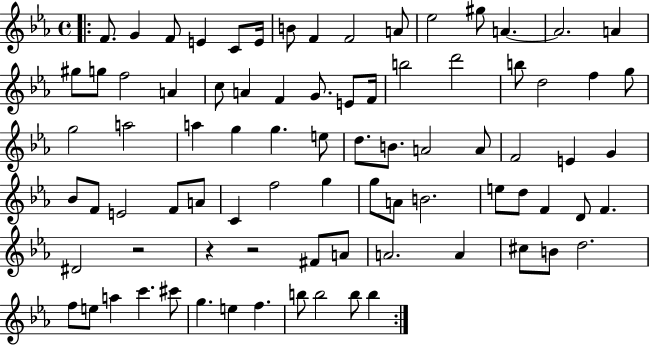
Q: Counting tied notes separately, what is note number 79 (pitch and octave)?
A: B5